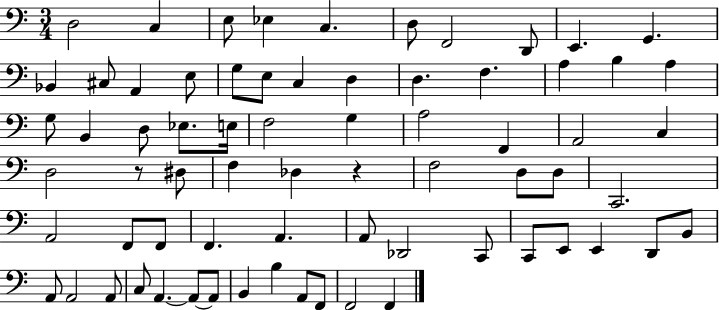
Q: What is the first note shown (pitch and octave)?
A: D3